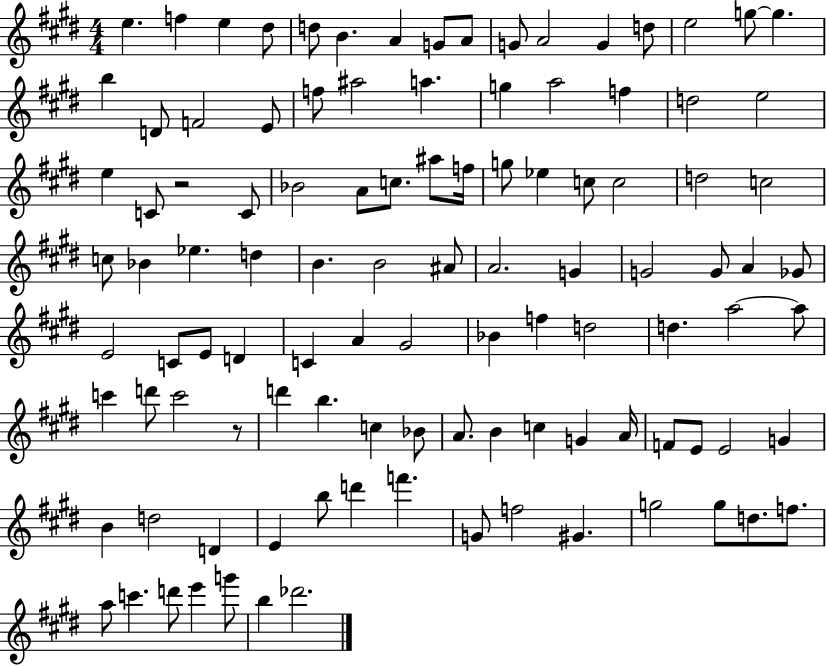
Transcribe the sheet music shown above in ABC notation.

X:1
T:
M:4/4
L:1/8
K:E
e3 =f2 e2 d | =d B3 A2 =G A | =G A4 =G2 =d | e4 =g- =g3 |
b2 =D =F4 E | =f ^a4 =a3 | =g2 a4 =f2 | =d4 e4 |
e2 =C z4 =C | _B4 A =c3/2 ^a =f/2 | =g _e2 =c =c4 | =d4 =c4 |
=c _B2 _e3 =d2 | B3 B4 ^A | A6 =G2 | =G4 =G A2 _G |
E4 =C E =D2 | =C2 A2 G4 | _B2 =f2 =d4 | =d3 a4- a |
=c'2 =d' =c'4 z | =d'2 b3 =c2 _B | A3/2 B2 =c2 =G2 A/2 | =F E E4 =G2 |
B2 =d4 =D2 | E2 b =d'2 =f'3 | =G =f4 ^G3 | =g4 =g =d3/2 =f3/2 |
a =c'3 =d' e'2 =g' | b2 _d'6 |]